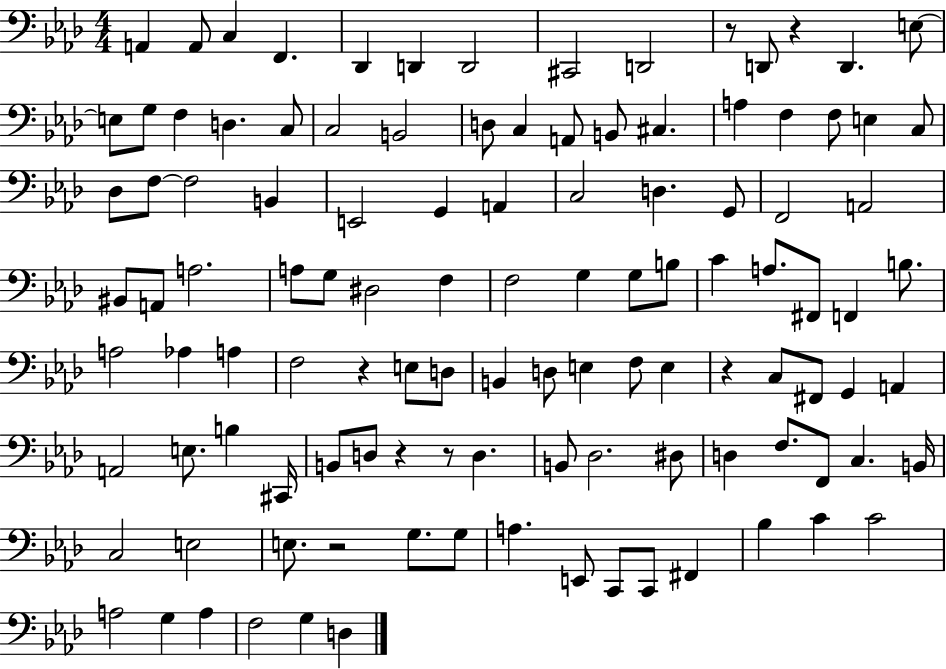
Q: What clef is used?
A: bass